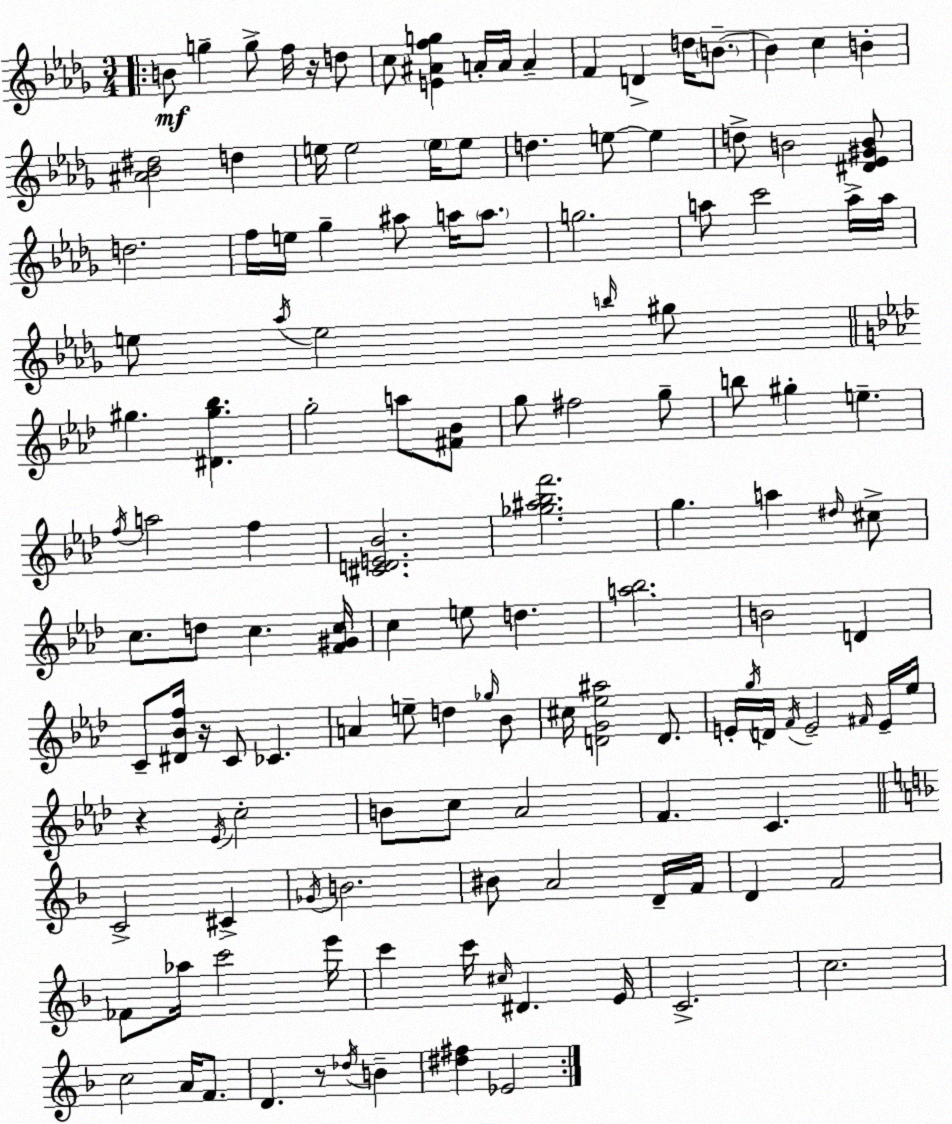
X:1
T:
M:3/4
L:1/8
K:Bbm
|: !mf!=B !tenuto!=g2 !accent!=g f/2 z/2 =d | c [=E^Af=g]2 .=A/2 =A/2 !tenuto!=A2 | F2 !accent!=D2 =d/2 !tenuto!=B3/2- | =B2 c2 .=B2 |
[^AB^d]4 =d2 | =e/2 =e4 =e/2 =e | =d3 =e- =e2 | !accent!=d =B4 [^DE^G=B] |
=d6 | f/2 =e/2 !tenuto!g2 ^a =a/2 =a3/2 | =g6 | =a c'4 !accent!=a/2 =a/2 |
=e {/a/2} =e4 {=b/2} ^g ||
K:Fm
^g3 [^D^gb]3 | .g4 =a [^FB] | g ^f4 !tenuto!g | =b .^g2 !tenuto!=e3 |
{/f/2} =a4 f2 | [^C=D=EB]6 | [_g^abf']6 | g3 =a2 {^d/2} !accent!^c |
c3/2 =d c3 [F^Gc]/2 | c2 =e =d3 | [=ab]6 | =B4 =D2 |
!tenuto!C [^DBf]/2 z/2 C _C3 | =A2 !tenuto!=e =d2 {_g/2} B | ^c/2 [=DGe^a]4 =D3/2 | .=E/2 {/g/2} =D/2 {/F/2} !tenuto!=E4 {^F/2} !tenuto!=E/2 _e/2 |
z2 {/E/2} .c4 | =B c A4 | F3 C3 ||
K:F
!accent!C4 !accent!^C2 | {/_G/2} =B6 | ^B A4 !tenuto!D/2 F/2 | D2 F4 |
_F _a/2 c'4 e'/2 | c'2 c'/2 {^c/2} ^D3 E/2 | !accent!C6 | c6 |
c4 A/2 F3/2 | D3 z {/_d/2} !tenuto!=B2 | [^d^f]2 _E4 :|